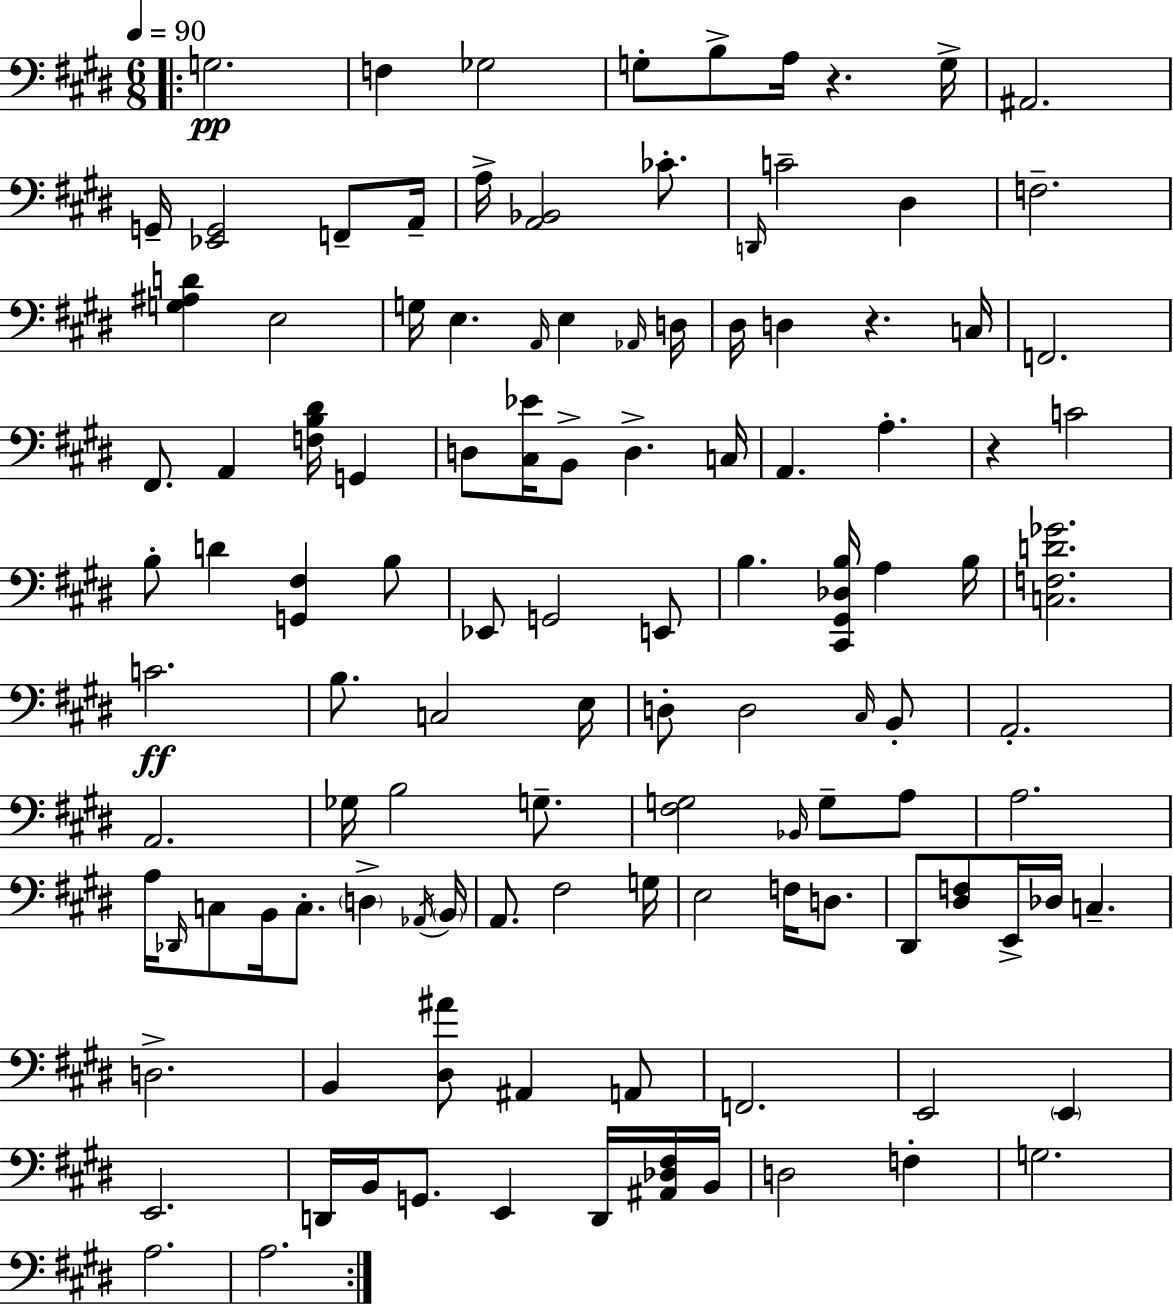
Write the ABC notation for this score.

X:1
T:
M:6/8
L:1/8
Q:1/4=90
K:E clef=bass
|: !pp!=G,6 | =F,2 _G,4 | .=G, !accent!B, A,/2 z3 !accent!=G,/2 | ^A,,6 |
!tenuto!=G,,/2 [_E,,=G,,]4 !tenuto!=F,, !tenuto!A,,/2 | !accent!A,/2 [A,,_B,,]4 ._C3/2 | {=D,,/2} !tenuto!=C4 ^D,2 | !tenuto!=F,6 |
[=G,^A,=D]2 E,4 | =G,/2 E,3 {A,,/2} E,2 {_A,,/2} =D,/2 | D,/2 =D,2 z3 =C,/2 | =F,,6 |
F,,3/2 A,,2 [=F,B,D]/2 =G,,2 | =D, [C,_E]/2 !accent!B,, !accent!=D,3 =C,/2 | A,,3 .A,3 | z2 =C4 |
.B, =D2 [=G,,F,]2 B, | _E,, =G,,4 =E,, | B,3 [C,,G,,_D,B,]/2 A,2 B,/2 | [=C,=F,=D_G]6 |
!ff!=C6 | B,3/2 =C,4 E,/2 | .=D, =D,4 {C,/2} .B,, | .A,,6 |
A,,6 | _G,/2 B,4 !tenuto!=G,3/2 | [F,=G,]4 {_B,,/2} !tenuto!=G, A, | A,6 |
A,/2 {_D,,/2} =C, B,,/2 .=C,3/2 !accent!=D,2 {/_A,,/2} B,,/2 | A,,3/2 F,4 =G,/2 | E,4 =F,/2 =D,3/2 | D,, [D,=F,] !accent!E,,/2 _D,/2 !tenuto!=C,3 |
!accent!=D,6 | B,,2 [D,^A] ^A,,2 =A,, | =F,,6 | E,,4 E,,2 |
E,,6 | =D,,/2 B,,/2 =G,,3/2 E,,2 =D,,/2 [^A,,_D,F,]/2 B,,/2 | =D,4 .=F,2 | =G,6 |
A,6 | A,6 :|